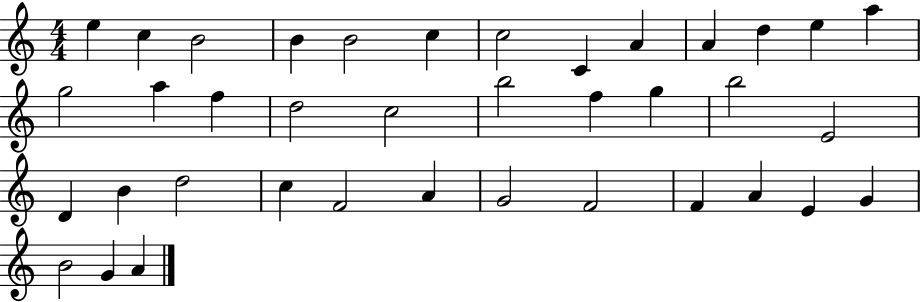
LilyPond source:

{
  \clef treble
  \numericTimeSignature
  \time 4/4
  \key c \major
  e''4 c''4 b'2 | b'4 b'2 c''4 | c''2 c'4 a'4 | a'4 d''4 e''4 a''4 | \break g''2 a''4 f''4 | d''2 c''2 | b''2 f''4 g''4 | b''2 e'2 | \break d'4 b'4 d''2 | c''4 f'2 a'4 | g'2 f'2 | f'4 a'4 e'4 g'4 | \break b'2 g'4 a'4 | \bar "|."
}